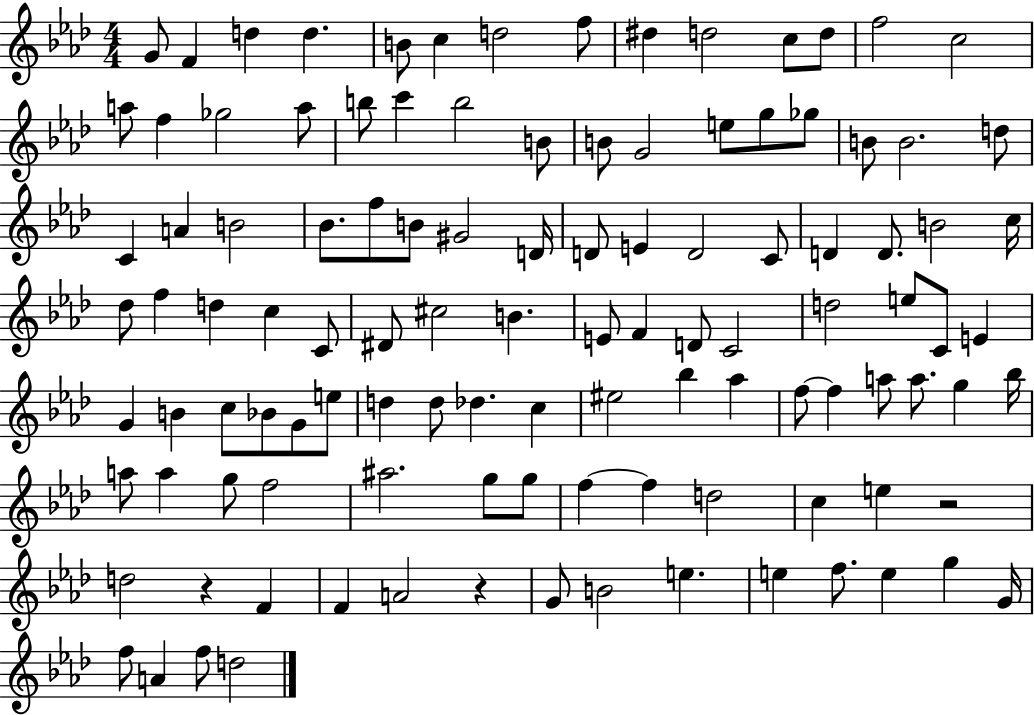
{
  \clef treble
  \numericTimeSignature
  \time 4/4
  \key aes \major
  g'8 f'4 d''4 d''4. | b'8 c''4 d''2 f''8 | dis''4 d''2 c''8 d''8 | f''2 c''2 | \break a''8 f''4 ges''2 a''8 | b''8 c'''4 b''2 b'8 | b'8 g'2 e''8 g''8 ges''8 | b'8 b'2. d''8 | \break c'4 a'4 b'2 | bes'8. f''8 b'8 gis'2 d'16 | d'8 e'4 d'2 c'8 | d'4 d'8. b'2 c''16 | \break des''8 f''4 d''4 c''4 c'8 | dis'8 cis''2 b'4. | e'8 f'4 d'8 c'2 | d''2 e''8 c'8 e'4 | \break g'4 b'4 c''8 bes'8 g'8 e''8 | d''4 d''8 des''4. c''4 | eis''2 bes''4 aes''4 | f''8~ f''4 a''8 a''8. g''4 bes''16 | \break a''8 a''4 g''8 f''2 | ais''2. g''8 g''8 | f''4~ f''4 d''2 | c''4 e''4 r2 | \break d''2 r4 f'4 | f'4 a'2 r4 | g'8 b'2 e''4. | e''4 f''8. e''4 g''4 g'16 | \break f''8 a'4 f''8 d''2 | \bar "|."
}